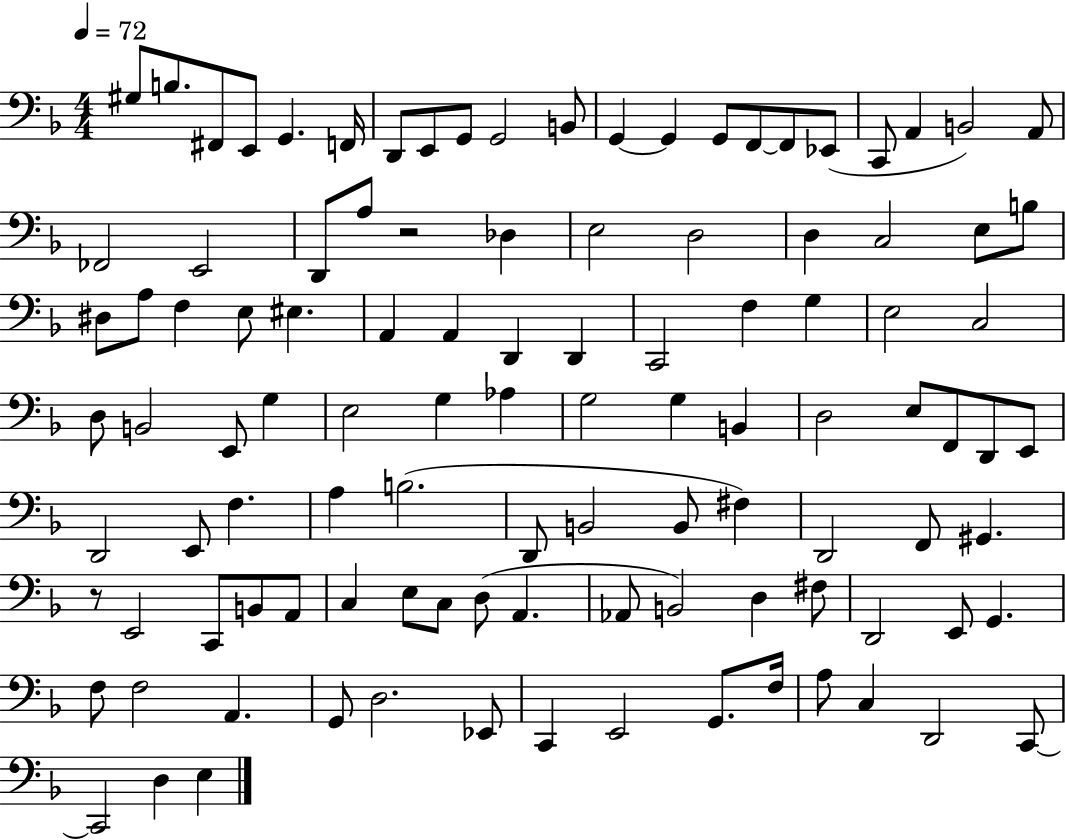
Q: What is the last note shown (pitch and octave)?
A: E3